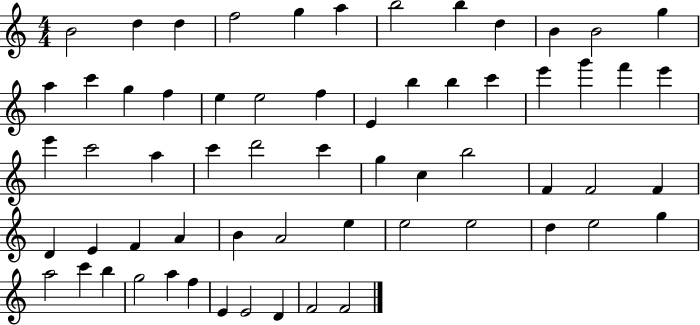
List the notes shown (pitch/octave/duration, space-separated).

B4/h D5/q D5/q F5/h G5/q A5/q B5/h B5/q D5/q B4/q B4/h G5/q A5/q C6/q G5/q F5/q E5/q E5/h F5/q E4/q B5/q B5/q C6/q E6/q G6/q F6/q E6/q E6/q C6/h A5/q C6/q D6/h C6/q G5/q C5/q B5/h F4/q F4/h F4/q D4/q E4/q F4/q A4/q B4/q A4/h E5/q E5/h E5/h D5/q E5/h G5/q A5/h C6/q B5/q G5/h A5/q F5/q E4/q E4/h D4/q F4/h F4/h